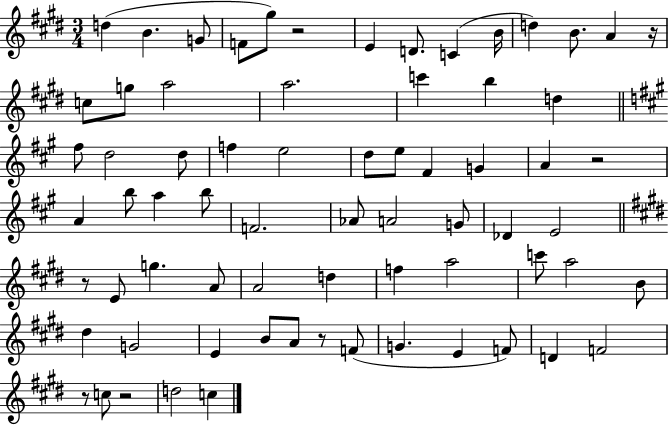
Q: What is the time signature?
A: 3/4